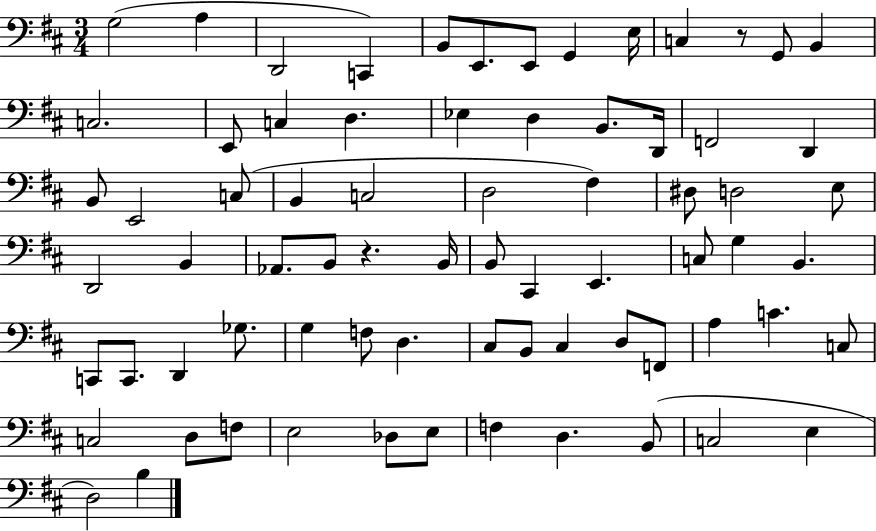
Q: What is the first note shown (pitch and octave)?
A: G3